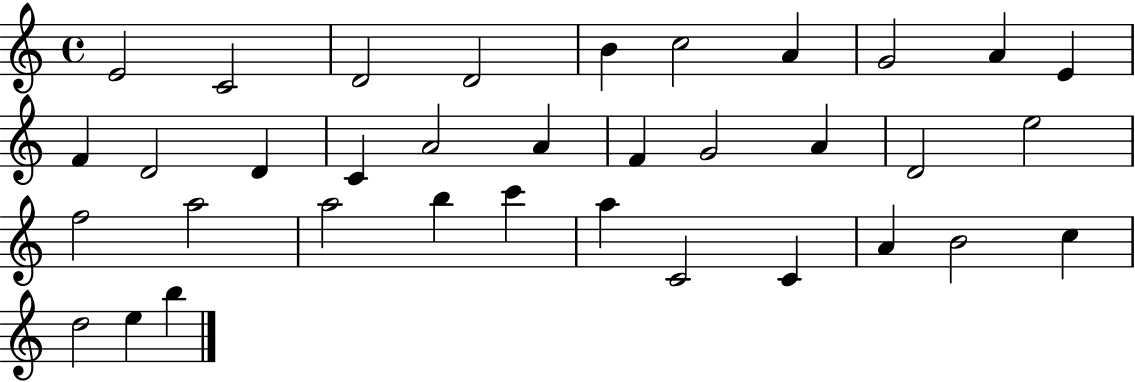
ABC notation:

X:1
T:
M:C
L:1/8
K:C
E4 C4 | D4 D4 | B2 c4 A2 | G4 A2 E2 |
F2 D4 D2 | C2 A4 A2 | F2 G4 A2 | D4 e4 |
f4 a4 | a4 b2 c'2 | a2 C4 C2 | A2 B4 c2 |
d4 e2 b2 |]